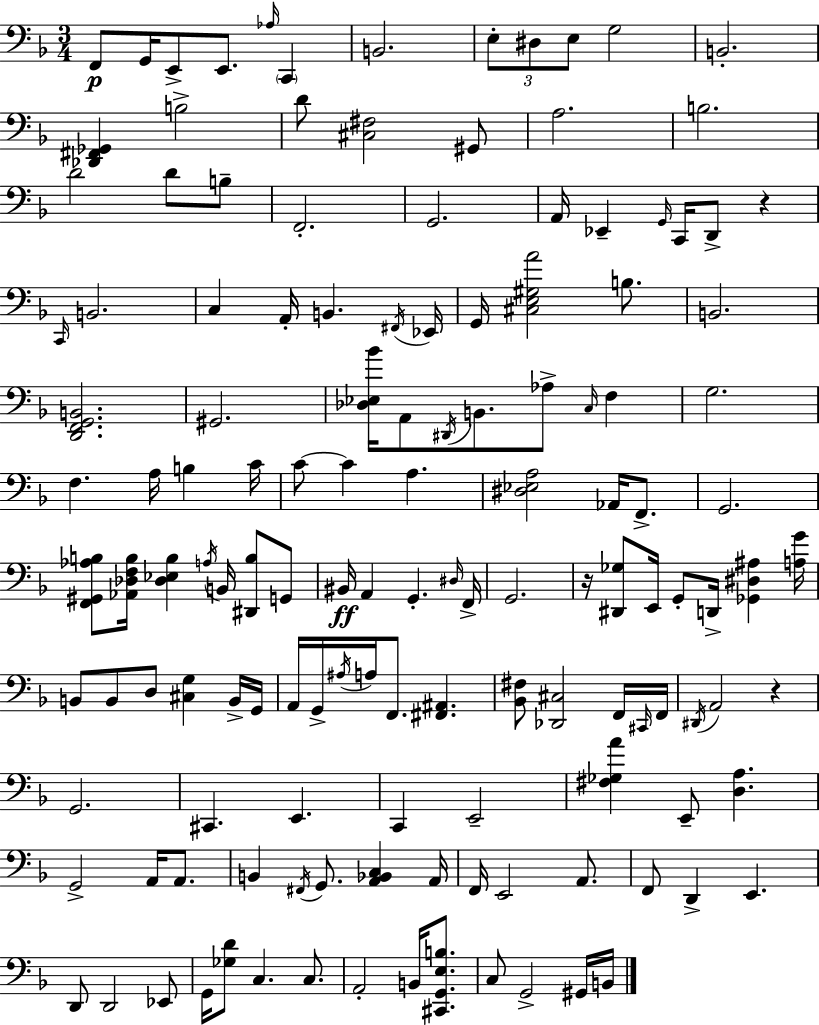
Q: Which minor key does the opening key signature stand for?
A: D minor